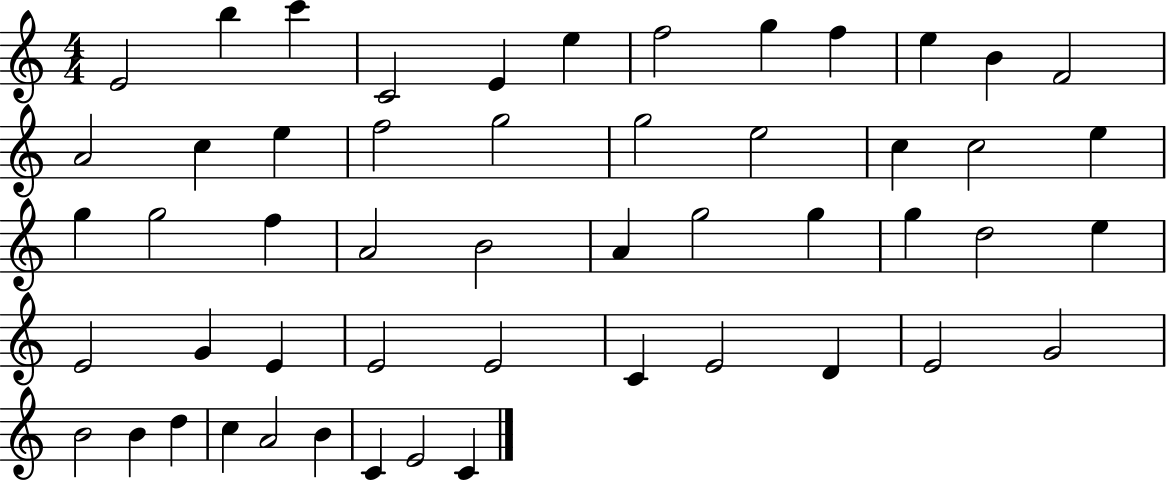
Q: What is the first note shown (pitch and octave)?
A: E4